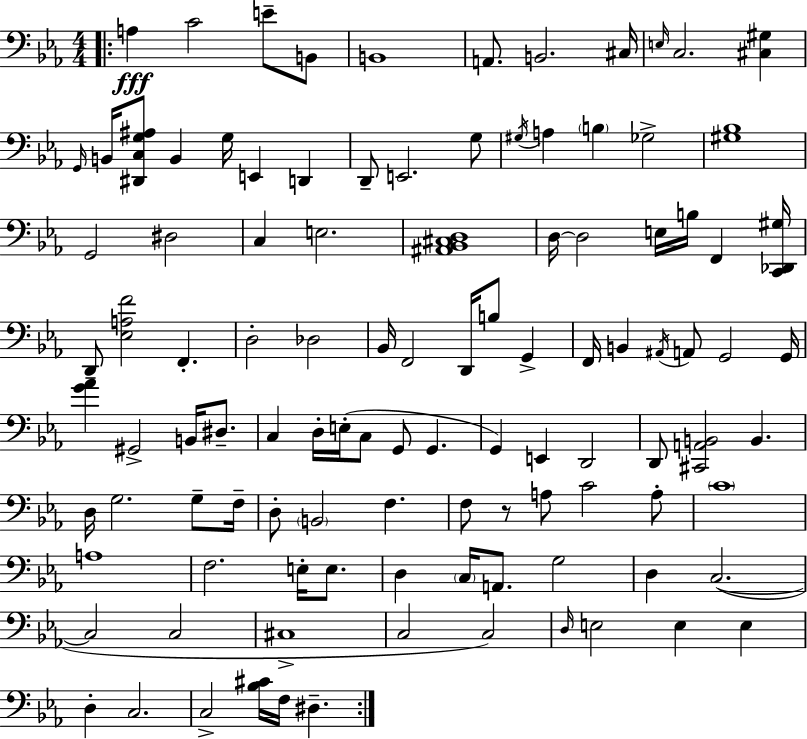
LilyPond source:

{
  \clef bass
  \numericTimeSignature
  \time 4/4
  \key c \minor
  \repeat volta 2 { \bar ".|:" a4\fff c'2 e'8-- b,8 | b,1 | a,8. b,2. cis16 | \grace { e16 } c2. <cis gis>4 | \break \grace { g,16 } b,16 <dis, c g ais>8 b,4 g16 e,4 d,4 | d,8-- e,2. g8 | \acciaccatura { gis16 } a4 \parenthesize b4 ges2-> | <gis bes>1 | \break g,2 dis2 | c4 e2. | <ais, bes, cis d>1 | d16~ d2 e16 b16 f,4 <c, des, gis>16 | \break d,8-- <ees a f'>2 f,4.-. | d2-. des2 | bes,16 f,2 d,16 b8 g,4-> | f,16 b,4 \acciaccatura { ais,16 } a,8 g,2 g,16 | \break <g' aes'>4 gis,2-> b,16 dis8.-- | c4 d16-. e16-.( c8 g,8 g,4. | g,4) e,4 d,2 | d,8 <cis, a, b,>2 b,4. | \break d16 g2. g8-- f16-- | d8-. \parenthesize b,2 f4. | f8 r8 a8 c'2 a8-. | \parenthesize c'1 | \break a1 | f2. e16-. e8. | d4 \parenthesize c16 a,8. g2 | d4 c2.~( | \break c2 c2 | cis1-> | c2 c2) | \grace { d16 } e2 e4 e4 | \break d4-. c2. | c2-> <bes cis'>16 f16 dis4.-- | }
}